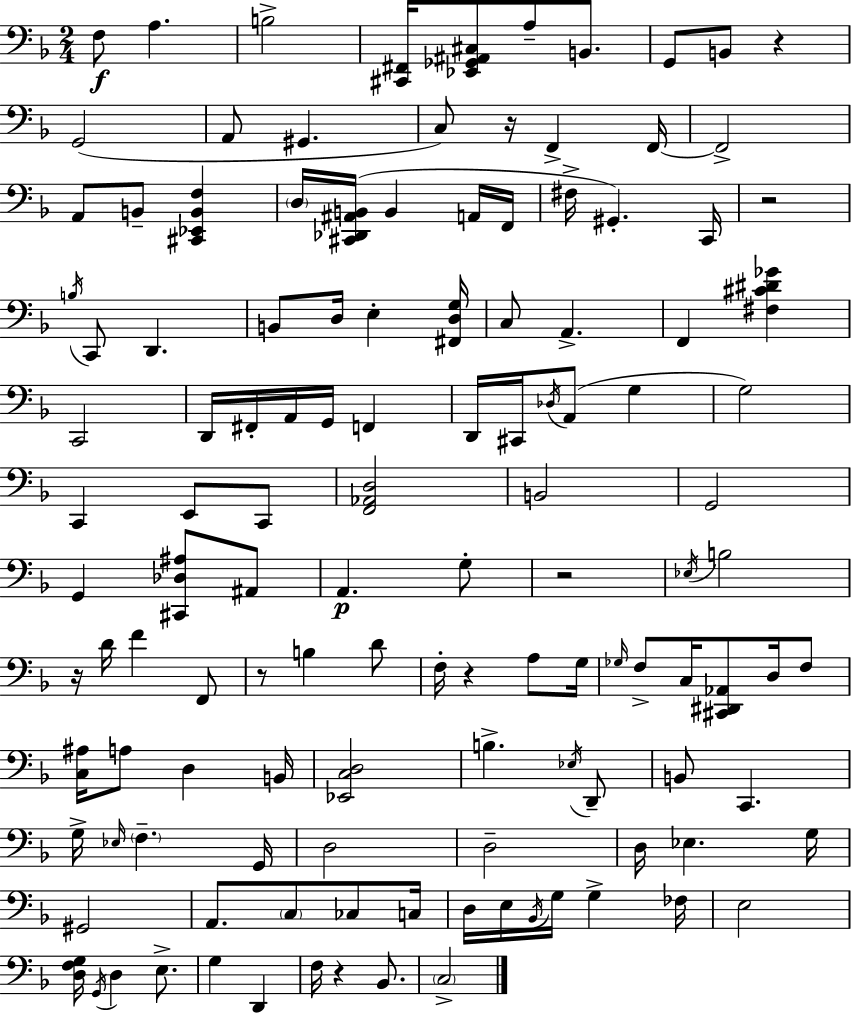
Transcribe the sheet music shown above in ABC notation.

X:1
T:
M:2/4
L:1/8
K:F clef=bass
!f!F, A,3 | !accent!=B,4 | [^C,,^F,,]/2 [_E,,_G,,^A,,^C,] !tenuto!=A, =B,,3/2 | G,, =B,, z2 |
(G,,4 | A,, ^G,,3 | C,) z/2 !accent!F,,2 F,,/2- | !accent!F,,4 |
A,, !tenuto!=B,, [^C,,_E,,=B,,F,]2 | D,/2 ([^C,,_D,,^A,,=B,,]/2 =B,,2 =A,,/2 F,,/2 | !accent!^F,/2 .^G,,3) C,,/2 | z4 |
{/=B,/2} C,, D,,3 | =B,, D,/2 .E,2 [^F,,D,G,]/2 | C, !accent!A,,3 | F,,2 [^F,^C^D_G]2 |
C,,4 | D,,/2 .^F,,/2 A,,/2 G,,/2 =F,,2 | D,,/2 ^C,,/2 {/_D,/2} (A,, G,2 | G,4) |
C,,2 E,, C,, | [F,,_A,,D,]4 | =B,,4 | G,,4 |
G,,2 [^C,,_D,^A,] ^A,, | !p!A,,3 .G, | z4 | {/_E,/2} =B,4 |
z/2 D/2 F2 F,, | z =B,2 D | .F,/2 z2 A, G,/2 | {_G,/2} !accent!F, C,/2 [^C,,^D,,_A,,] =D,/2 F, |
[C,^A,]/2 =A, D,2 =B,,/2 | [_E,,C,D,]4 | !accent!=B,3 {/_E,/2} !tenuto!D,, | =B,, C,,3 |
!accent!G,/2 {_E,/2} !tenuto!F,3 G,,/2 | D,4 | !tenuto!D,4 | D,/2 _E,3 G,/2 |
^G,,4 | A,,3/2 C, _C, =C,/2 | D,/2 E,/2 {/B,,/2} G,/2 !accent!G,2 _F,/2 | E,4 |
[D,F,G,]/2 {/G,,/2} D,2 !accent!E,3/2 | G,2 D,,2 | F,/2 z2 B,,3/2 | !accent!C,4 |]